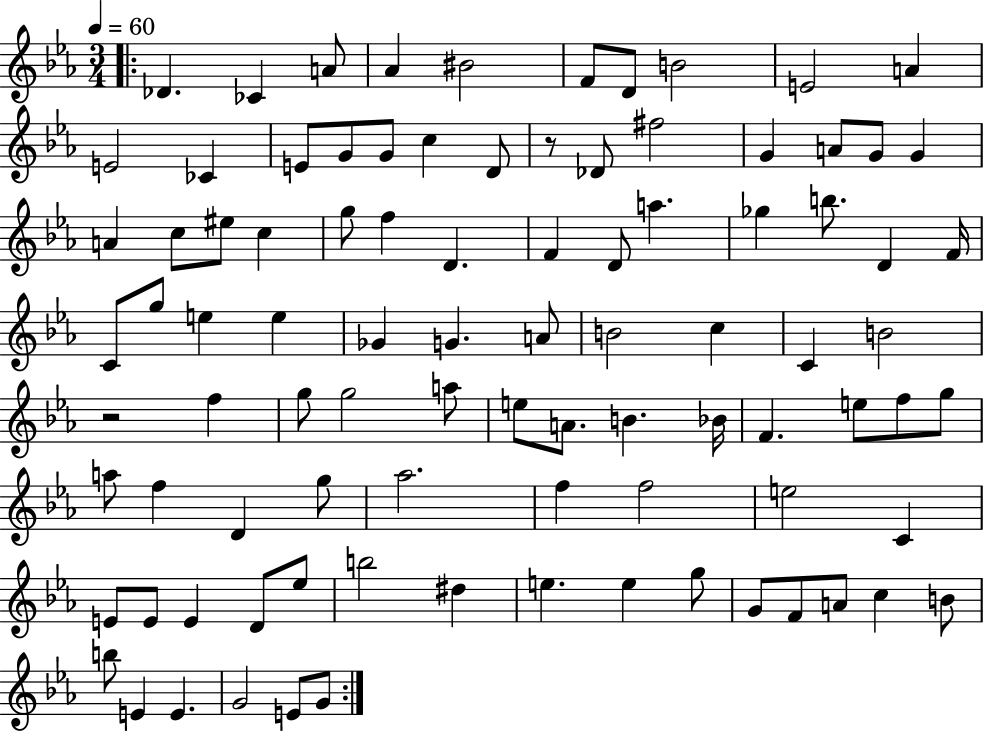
Db4/q. Cb4/q A4/e Ab4/q B#4/h F4/e D4/e B4/h E4/h A4/q E4/h Cb4/q E4/e G4/e G4/e C5/q D4/e R/e Db4/e F#5/h G4/q A4/e G4/e G4/q A4/q C5/e E#5/e C5/q G5/e F5/q D4/q. F4/q D4/e A5/q. Gb5/q B5/e. D4/q F4/s C4/e G5/e E5/q E5/q Gb4/q G4/q. A4/e B4/h C5/q C4/q B4/h R/h F5/q G5/e G5/h A5/e E5/e A4/e. B4/q. Bb4/s F4/q. E5/e F5/e G5/e A5/e F5/q D4/q G5/e Ab5/h. F5/q F5/h E5/h C4/q E4/e E4/e E4/q D4/e Eb5/e B5/h D#5/q E5/q. E5/q G5/e G4/e F4/e A4/e C5/q B4/e B5/e E4/q E4/q. G4/h E4/e G4/e